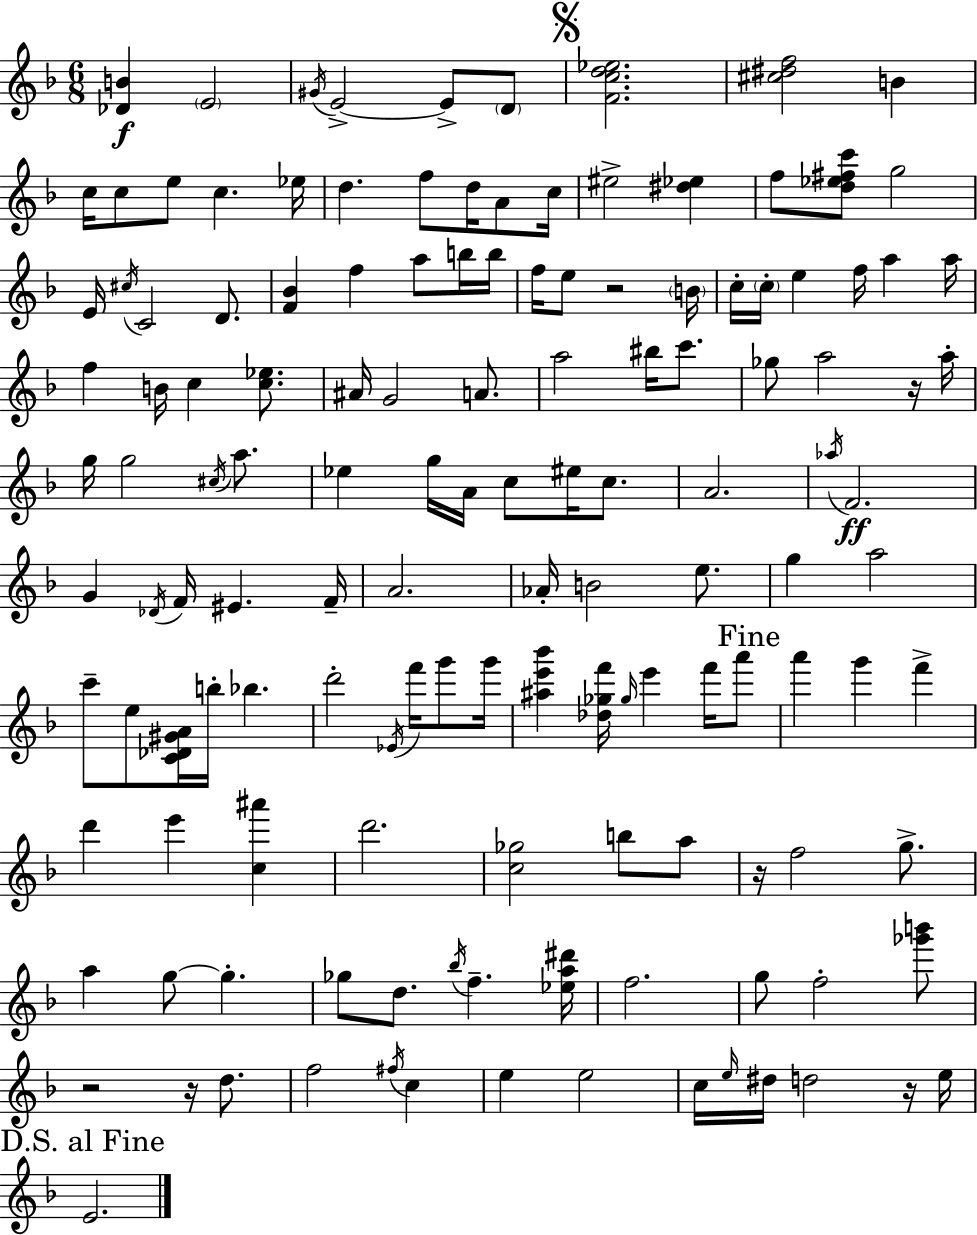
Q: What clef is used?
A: treble